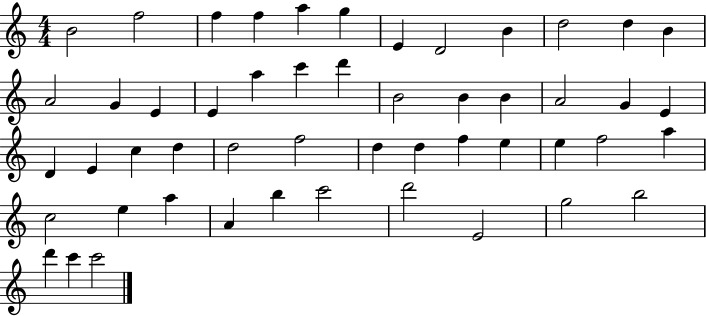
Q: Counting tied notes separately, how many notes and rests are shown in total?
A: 51